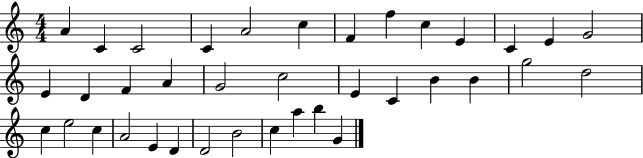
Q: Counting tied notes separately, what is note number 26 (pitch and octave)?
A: C5